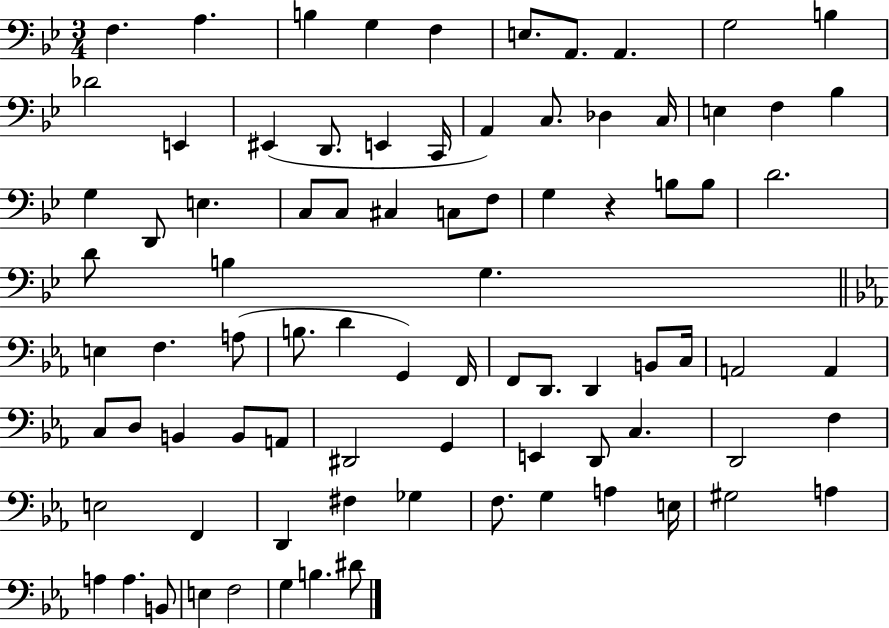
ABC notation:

X:1
T:
M:3/4
L:1/8
K:Bb clef=bass
F,3 A,3 | =B,2 G,2 F,2 | =E,3/2 A,,3/2 A,,3 | G,4 =B,2 |
_D4 =E,,2 | (^E,,2 D,,3/2 =E,,2 C,,/2 | A,,2) C,3/2 _D,2 C,/2 | =E,2 F,2 B,2 |
G,2 D,, =E,3 | C, C, ^C,2 =C, F, | G,2 z2 =B, =B, | D6 |
D =B,2 G,3 ||
K:Cm clef=bass
=E,2 F,3 (=A, | =B,3/2 D2 G,,2) F,,/2 | F,, D,,3/2 D,,2 =B,, C,/2 | =A,,4 =A,,2 |
C, D, =B,,2 =B,, =A,, | ^D,,4 G,,2 | =E,,2 D,, C,3 | D,,4 F,2 |
=E,4 F,,2 | D,,2 ^F,2 _G,2 | F,3/2 G,2 =A,2 =E,/2 | ^G,4 =A,2 |
=A,2 =A,3 =B,, | =E,2 F,4 | G,2 =B,3 ^D |]